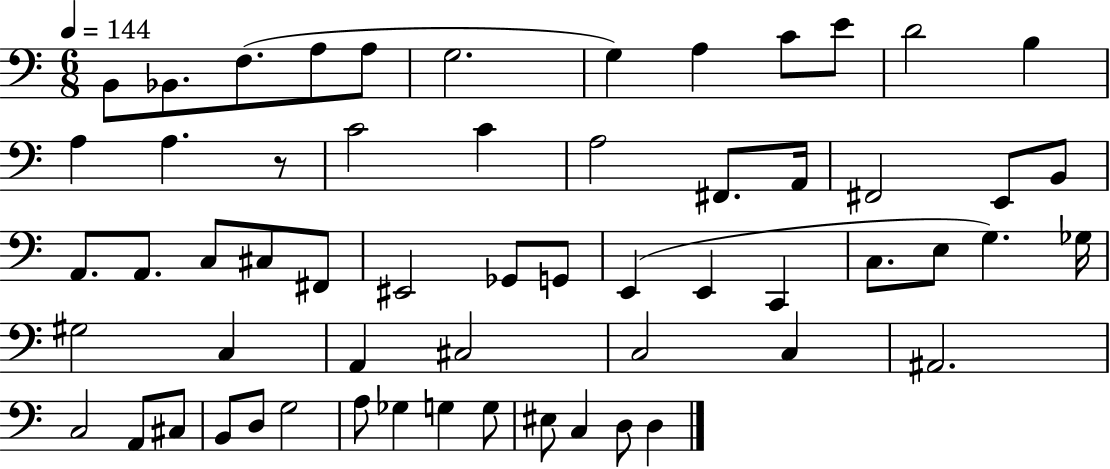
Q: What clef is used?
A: bass